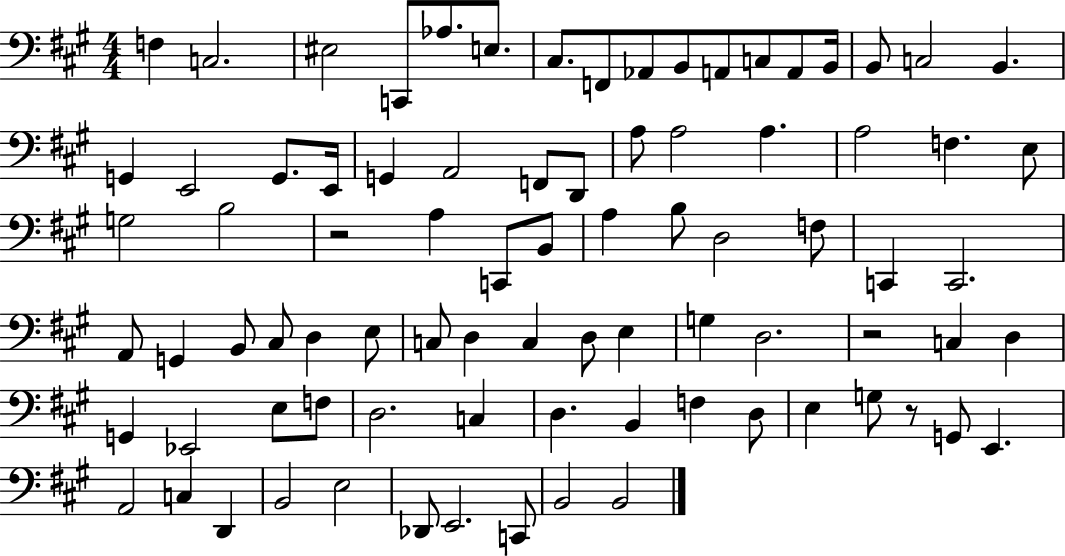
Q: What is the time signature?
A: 4/4